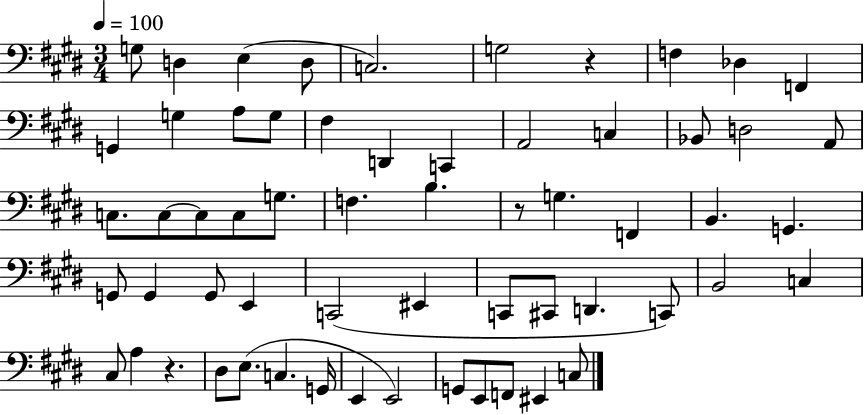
G3/e D3/q E3/q D3/e C3/h. G3/h R/q F3/q Db3/q F2/q G2/q G3/q A3/e G3/e F#3/q D2/q C2/q A2/h C3/q Bb2/e D3/h A2/e C3/e. C3/e C3/e C3/e G3/e. F3/q. B3/q. R/e G3/q. F2/q B2/q. G2/q. G2/e G2/q G2/e E2/q C2/h E#2/q C2/e C#2/e D2/q. C2/e B2/h C3/q C#3/e A3/q R/q. D#3/e E3/e. C3/q. G2/s E2/q E2/h G2/e E2/e F2/e E#2/q C3/e